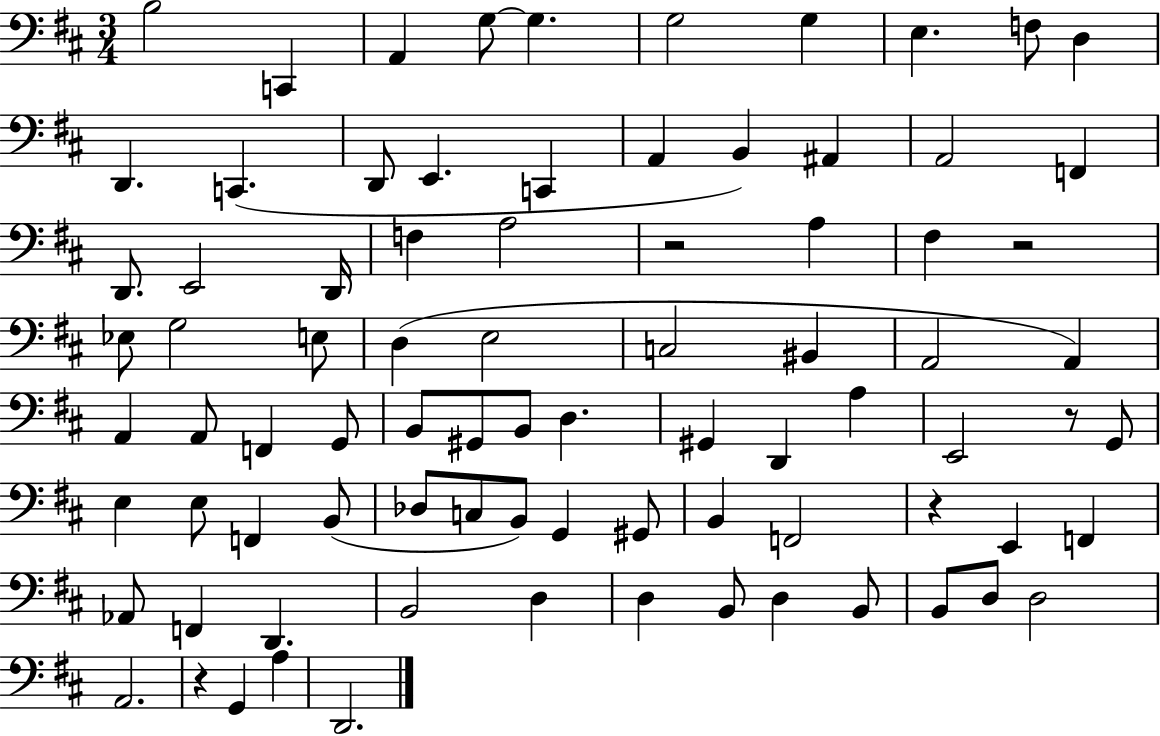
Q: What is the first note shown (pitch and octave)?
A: B3